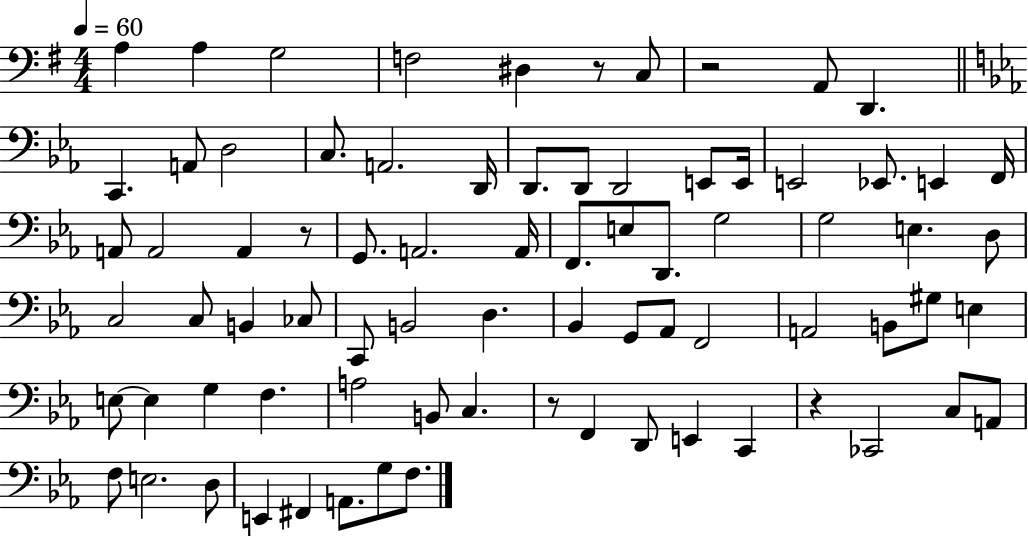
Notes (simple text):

A3/q A3/q G3/h F3/h D#3/q R/e C3/e R/h A2/e D2/q. C2/q. A2/e D3/h C3/e. A2/h. D2/s D2/e. D2/e D2/h E2/e E2/s E2/h Eb2/e. E2/q F2/s A2/e A2/h A2/q R/e G2/e. A2/h. A2/s F2/e. E3/e D2/e. G3/h G3/h E3/q. D3/e C3/h C3/e B2/q Cb3/e C2/e B2/h D3/q. Bb2/q G2/e Ab2/e F2/h A2/h B2/e G#3/e E3/q E3/e E3/q G3/q F3/q. A3/h B2/e C3/q. R/e F2/q D2/e E2/q C2/q R/q Cb2/h C3/e A2/e F3/e E3/h. D3/e E2/q F#2/q A2/e. G3/e F3/e.